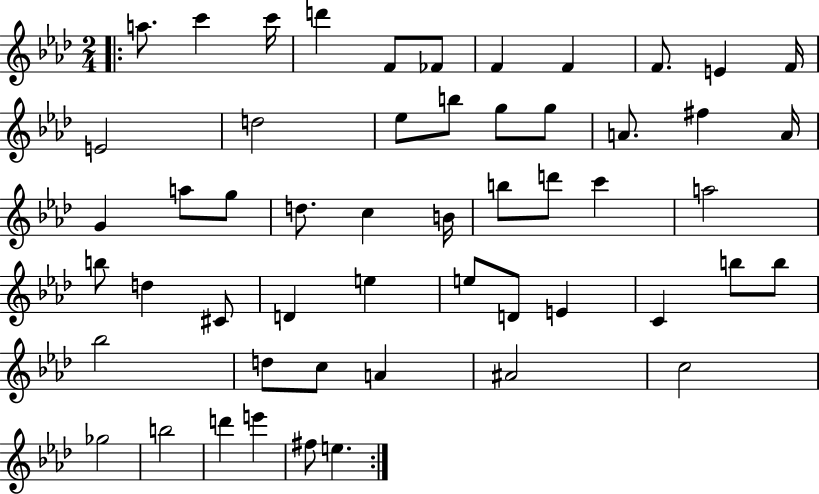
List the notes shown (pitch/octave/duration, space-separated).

A5/e. C6/q C6/s D6/q F4/e Fb4/e F4/q F4/q F4/e. E4/q F4/s E4/h D5/h Eb5/e B5/e G5/e G5/e A4/e. F#5/q A4/s G4/q A5/e G5/e D5/e. C5/q B4/s B5/e D6/e C6/q A5/h B5/e D5/q C#4/e D4/q E5/q E5/e D4/e E4/q C4/q B5/e B5/e Bb5/h D5/e C5/e A4/q A#4/h C5/h Gb5/h B5/h D6/q E6/q F#5/e E5/q.